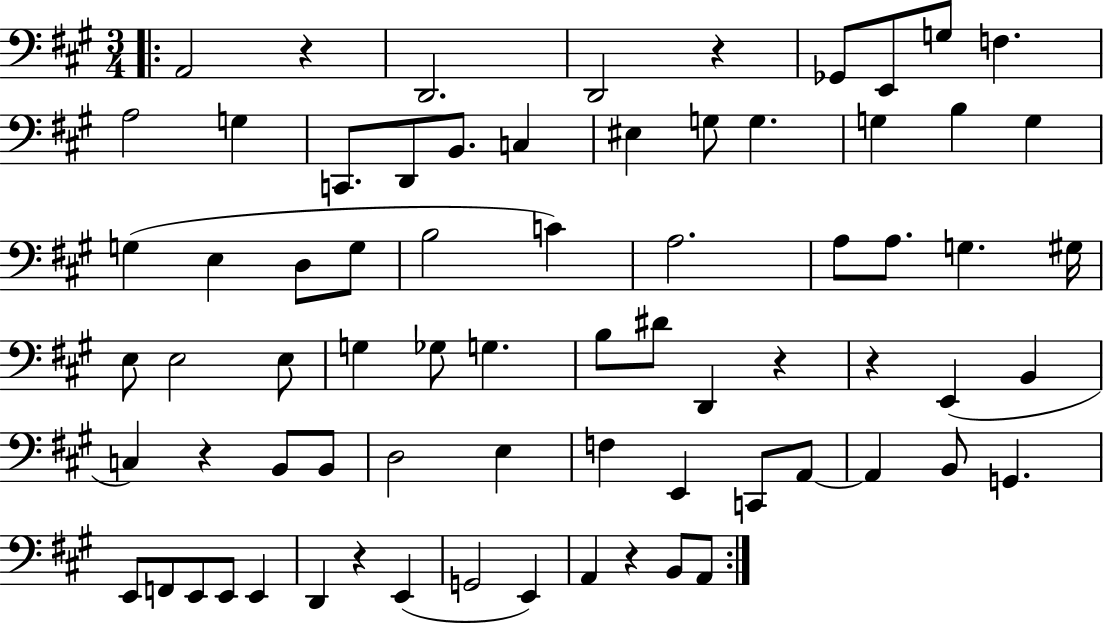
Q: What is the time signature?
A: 3/4